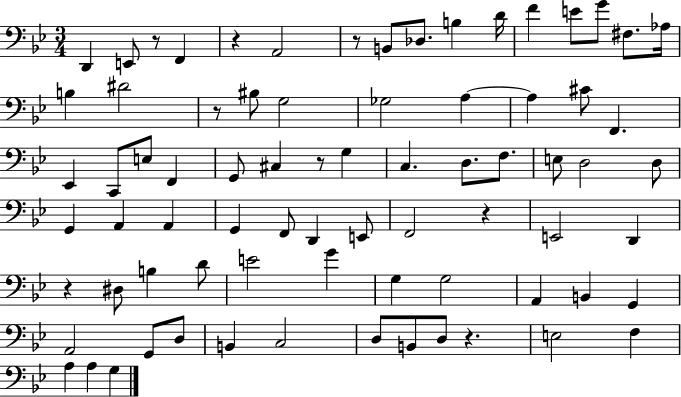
{
  \clef bass
  \numericTimeSignature
  \time 3/4
  \key bes \major
  d,4 e,8 r8 f,4 | r4 a,2 | r8 b,8 des8. b4 d'16 | f'4 e'8 g'8 fis8. aes16 | \break b4 dis'2 | r8 bis8 g2 | ges2 a4~ | a4 cis'8 f,4. | \break ees,4 c,8 e8 f,4 | g,8 cis4 r8 g4 | c4. d8. f8. | e8 d2 d8 | \break g,4 a,4 a,4 | g,4 f,8 d,4 e,8 | f,2 r4 | e,2 d,4 | \break r4 dis8 b4 d'8 | e'2 g'4 | g4 g2 | a,4 b,4 g,4 | \break a,2 g,8 d8 | b,4 c2 | d8 b,8 d8 r4. | e2 f4 | \break a4 a4 g4 | \bar "|."
}